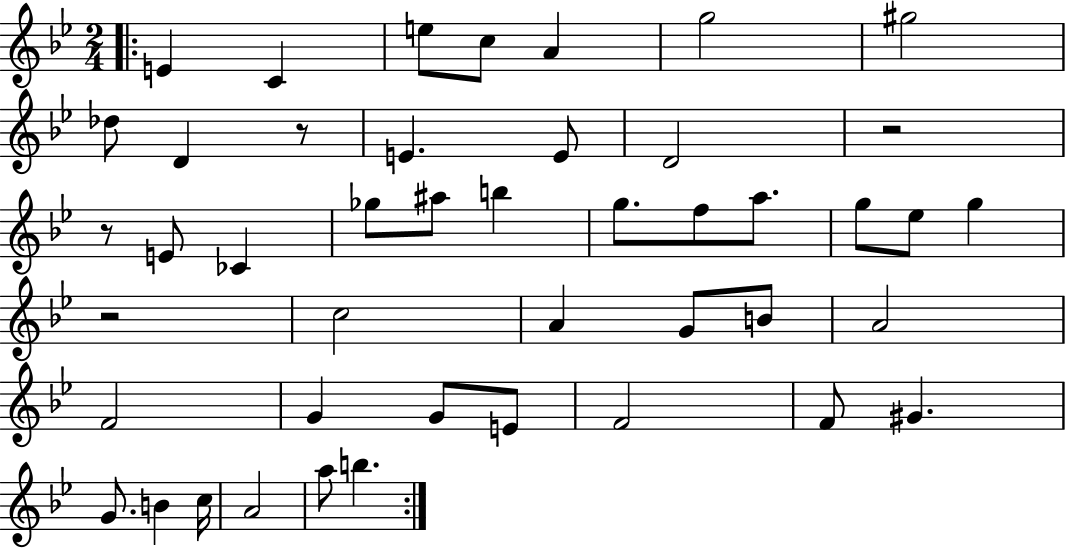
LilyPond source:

{
  \clef treble
  \numericTimeSignature
  \time 2/4
  \key bes \major
  \repeat volta 2 { \bar ".|:" e'4 c'4 | e''8 c''8 a'4 | g''2 | gis''2 | \break des''8 d'4 r8 | e'4. e'8 | d'2 | r2 | \break r8 e'8 ces'4 | ges''8 ais''8 b''4 | g''8. f''8 a''8. | g''8 ees''8 g''4 | \break r2 | c''2 | a'4 g'8 b'8 | a'2 | \break f'2 | g'4 g'8 e'8 | f'2 | f'8 gis'4. | \break g'8. b'4 c''16 | a'2 | a''8 b''4. | }
}